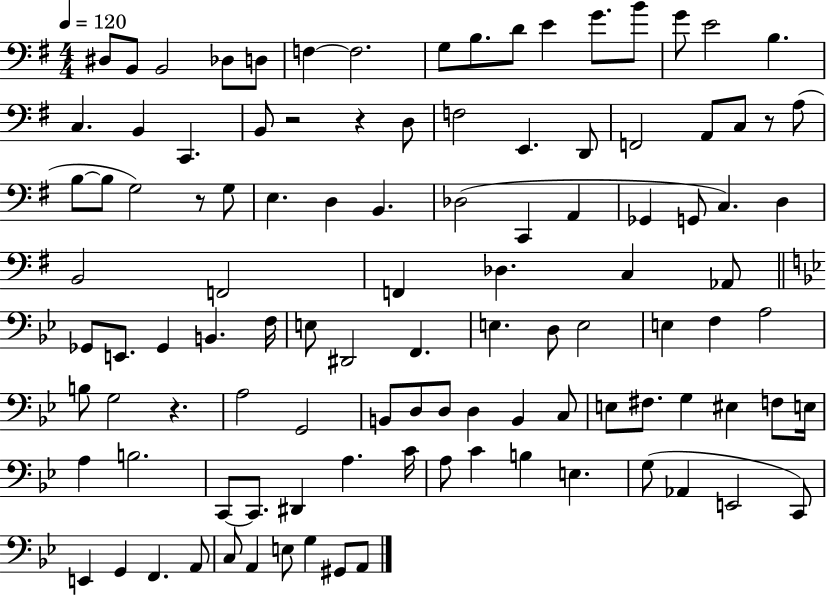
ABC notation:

X:1
T:
M:4/4
L:1/8
Q:1/4=120
K:G clef=bass
^D, B,, B,,4 _D, =D, | =F,2- =F,6 | G, B,3/2 D E2 G3/2 B | G E4 B,3 |
C,3 B,,2 C,,3 | B,, z4 z2 D, | =F,4 E,,3 D,, | =F,,4 A,, C, z (A, |
B,- B, G,4) z G, | E,3 D,2 B,,3 | (_D,4 C,,2 A,,2 | _G,,2 =G,, C,3) D,2 |
B,,4 =F,,4 | =F,,2 _D,3 C,2 _A,, ||
K:Bb clef=bass
_G,, =E,,3/2 _G,,2 =B,,3 F,/2 | =E, ^D,,4 F,,3 | =E,3 D, =E,4 | =E,2 F,2 A,4 |
=B, G,4 z3 | A,4 G,,4 | =B,, D, D, D,2 =B,,2 C, | =E, ^F,3/2 G,2 ^E,2 =F, =E,/2 |
A,2 =B,6 | C,,- C,,3/2 ^D,,2 A,3 C/2 | A, C2 =B,2 =E,3 | (G, _A,,2 =E,,4 C,,) |
=E,,2 G,,2 F,,3 A,, | C, A,,2 =E, G,2 ^G,, A,, |]